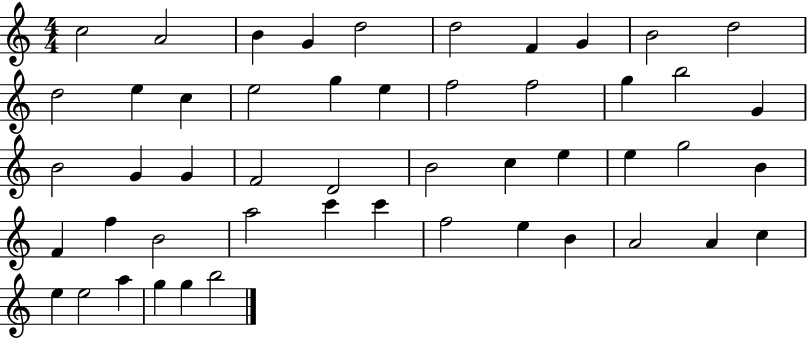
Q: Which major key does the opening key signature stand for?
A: C major